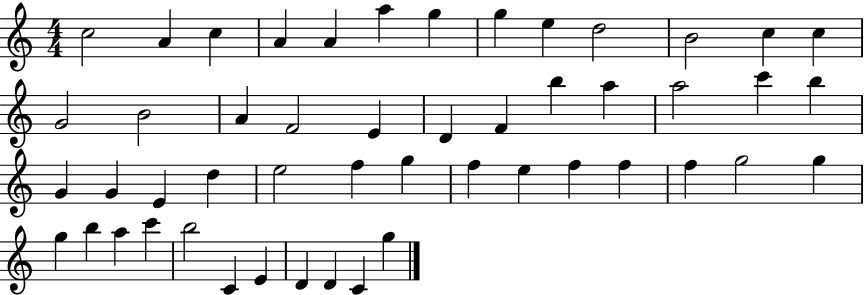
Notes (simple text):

C5/h A4/q C5/q A4/q A4/q A5/q G5/q G5/q E5/q D5/h B4/h C5/q C5/q G4/h B4/h A4/q F4/h E4/q D4/q F4/q B5/q A5/q A5/h C6/q B5/q G4/q G4/q E4/q D5/q E5/h F5/q G5/q F5/q E5/q F5/q F5/q F5/q G5/h G5/q G5/q B5/q A5/q C6/q B5/h C4/q E4/q D4/q D4/q C4/q G5/q